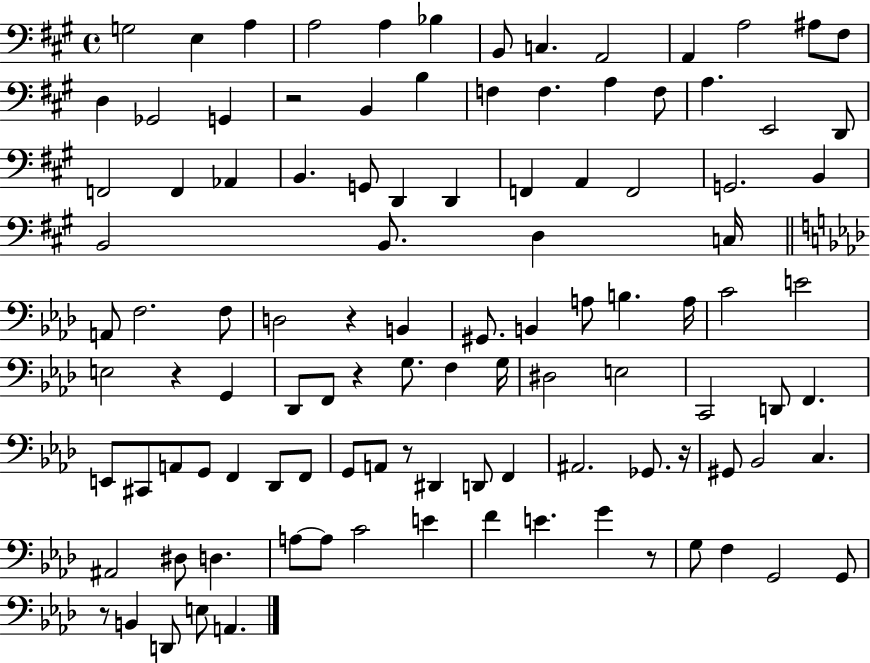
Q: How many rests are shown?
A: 8